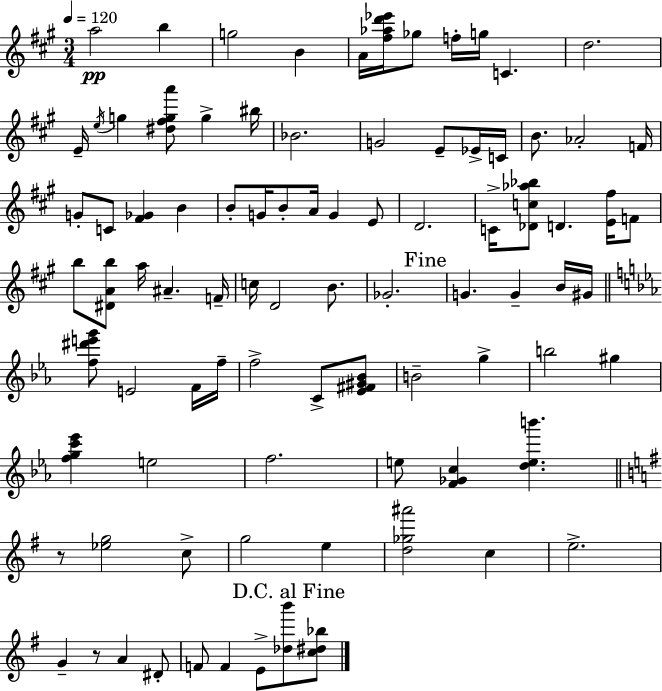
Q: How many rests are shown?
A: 2